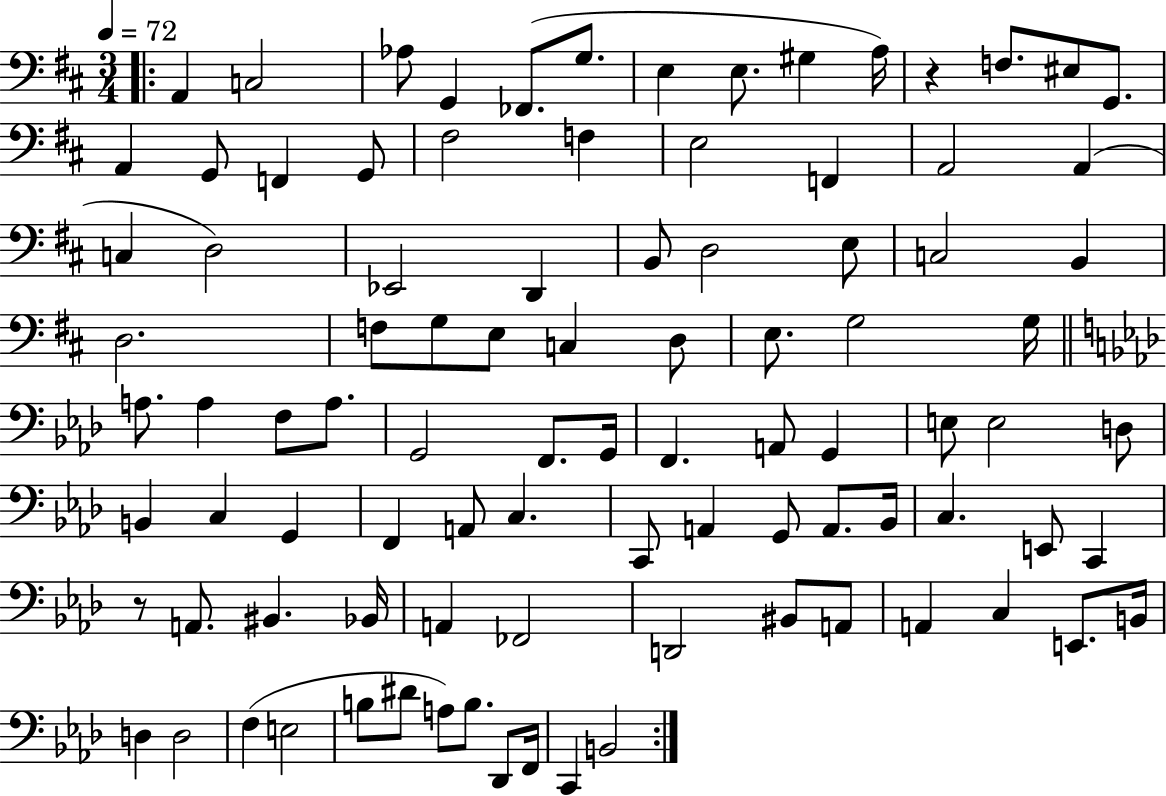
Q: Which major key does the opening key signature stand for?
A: D major